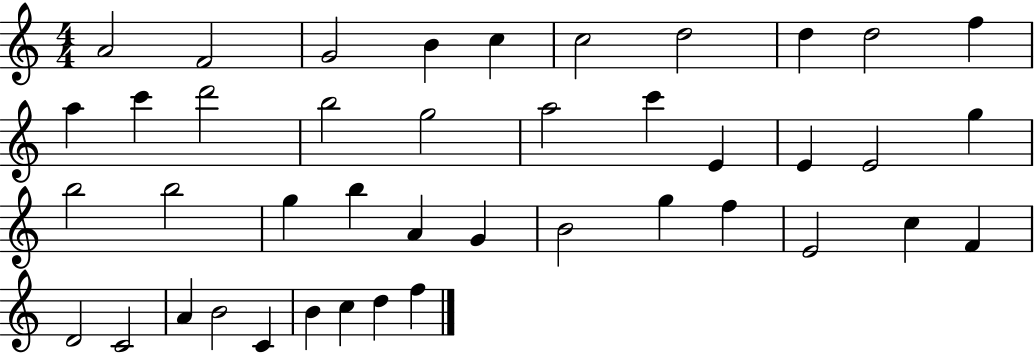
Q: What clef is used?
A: treble